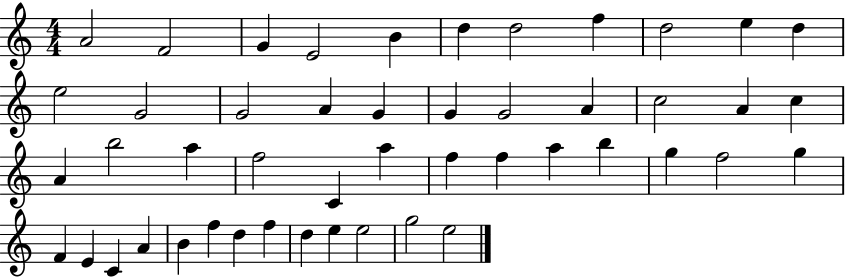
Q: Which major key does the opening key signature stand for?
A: C major